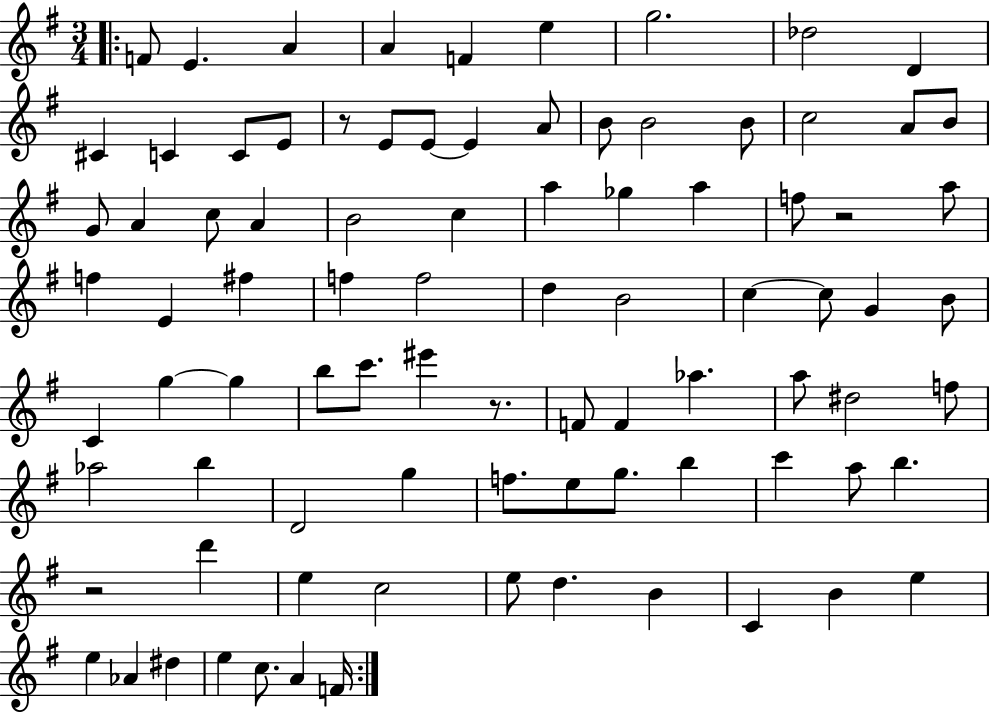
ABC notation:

X:1
T:
M:3/4
L:1/8
K:G
|: =F E3 A2 | A2 =F2 e2 | g6 | _d4 =D2 |
^C2 =C2 =C E | z E E- E2 A | B B4 B | c4 A B |
G A2 c A2 | B4 c2 | a2 _g2 a2 | =f z4 a |
=f2 E2 ^f2 | =f2 =f4 | d2 B4 | c2- c G2 B |
C2 g2- g2 | b c'3/2 ^e'2 z3/2 | =F =F2 _a3 | a ^d4 =f |
_a4 b2 | D4 g2 | =f3/2 e g3/2 b2 | c'2 a b3 |
z4 d'2 | e2 c4 | e d3 B2 | C2 B2 e2 |
e2 _A2 ^d2 | e2 c3/2 A2 =F/2 :|